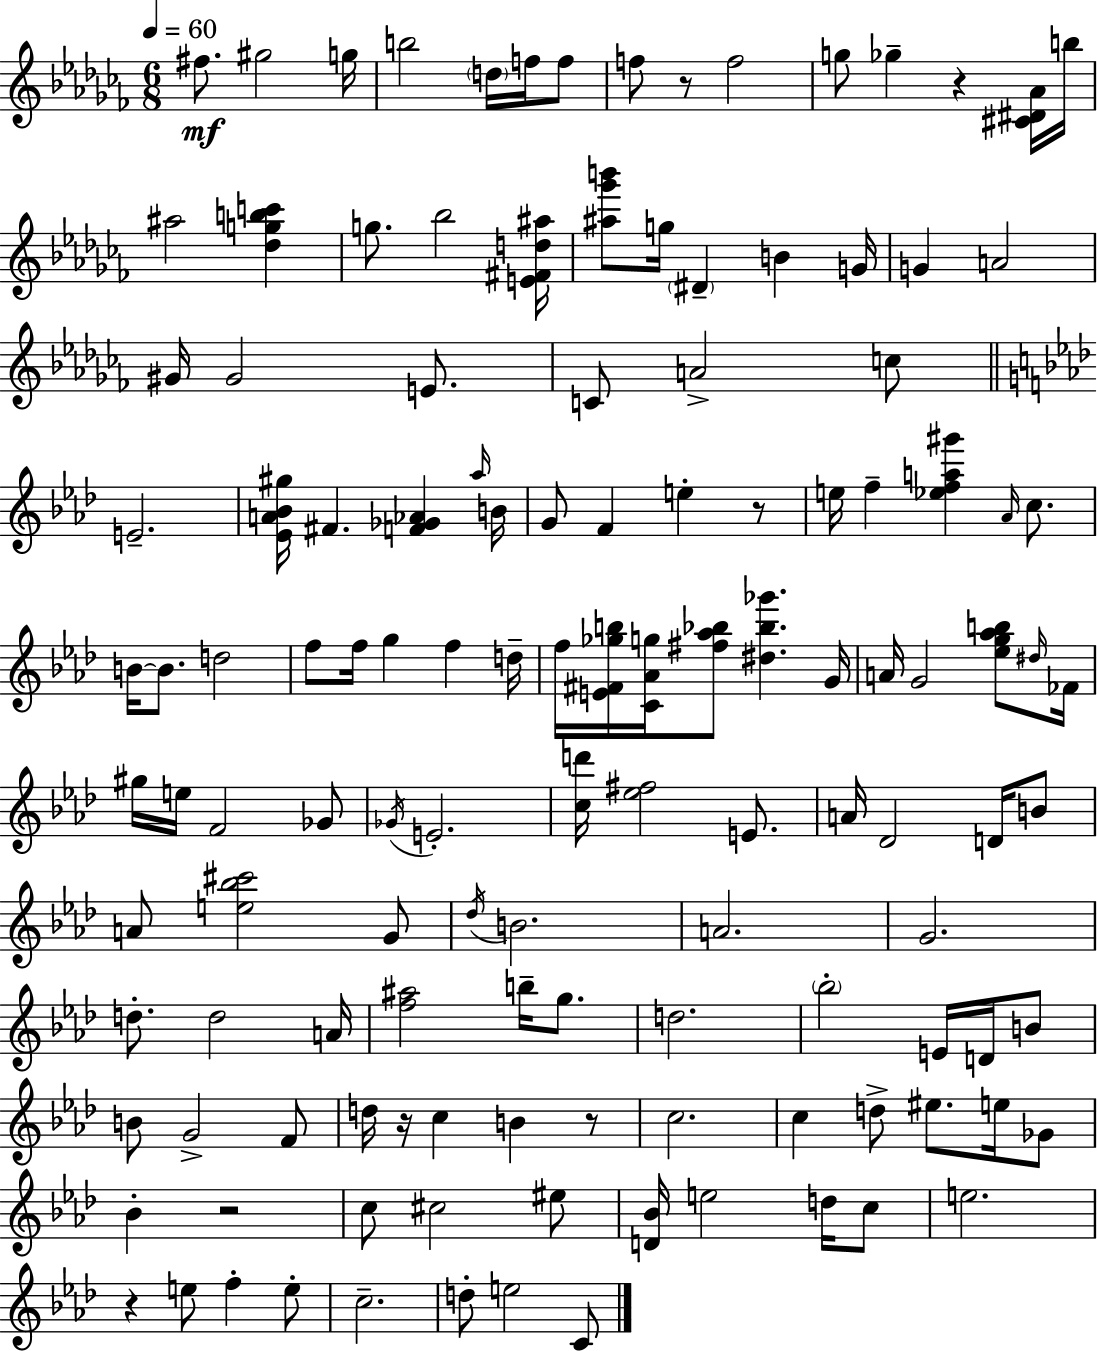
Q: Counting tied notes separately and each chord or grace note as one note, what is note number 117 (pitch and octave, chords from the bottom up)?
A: E5